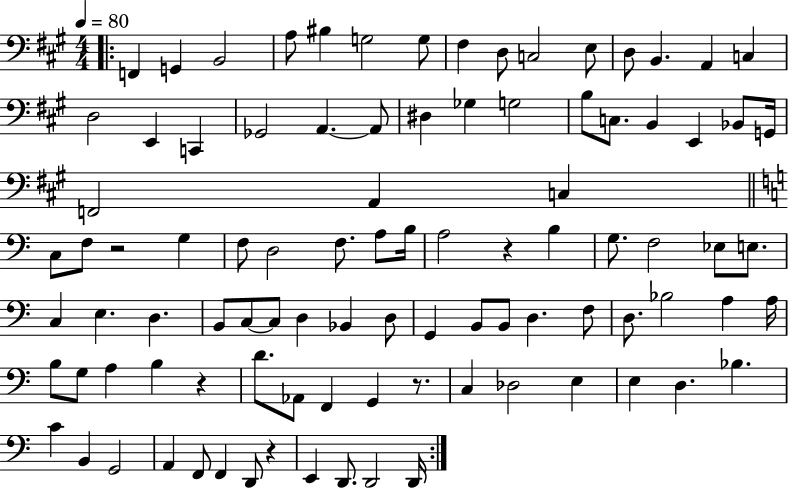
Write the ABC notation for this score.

X:1
T:
M:4/4
L:1/8
Q:1/4=80
K:A clef=bass
|: =F,,2 =G,,2 B,,4 | A, ^B,2 =G,4 =G, | F,2 D, =C,4 E, | D, B,,3 A,,2 =C,2 |
D,4 E,,2 =C,,2 | _G,,4 A,,3- A,, | ^D,2 _G,2 =G,4 | B, =C,3/2 B,,2 E,,2 _B,, =G,,/2 |
=F,,4 A,,2 =C,2 ||
K:C clef=bass
C, F, z4 G,2 | F, D,4 F,3/2 A, B,/2 | A,4 z2 B,2 | G,3/2 F,4 _E, =E,3/2 |
C,2 E,3 D,3 | B,, C,- C, D,2 _B,,2 D, | G,,2 B,, B,, D,3 F, | D,3/2 _B,4 A,2 A,/2 |
B, G, A,2 B,2 z2 | D3/2 _A,, F,,2 G,,2 z3/2 | C,2 _D,4 E,2 | E,2 D,3 _B,3 |
C2 B,,2 G,,4 | A,,2 F,, F,,2 D,, z2 | E,,2 D,,3/2 D,,4 D,,/2 :|